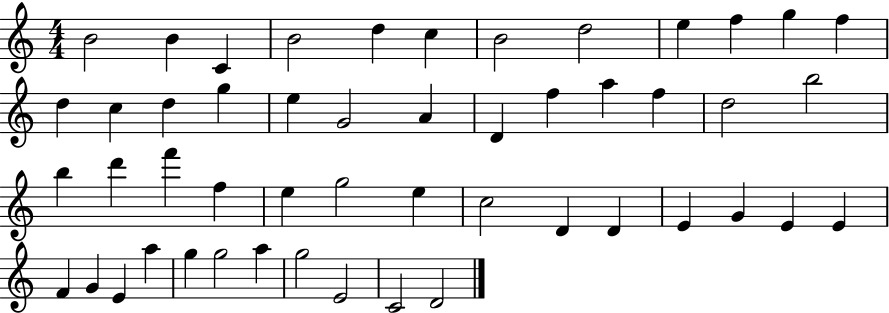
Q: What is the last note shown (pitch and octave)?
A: D4